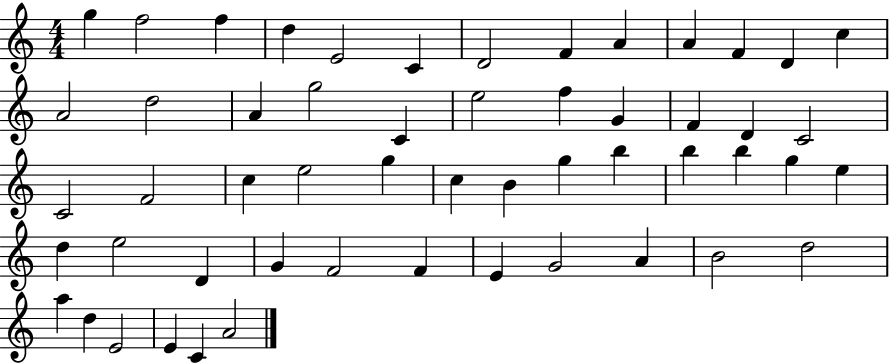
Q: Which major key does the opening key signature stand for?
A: C major